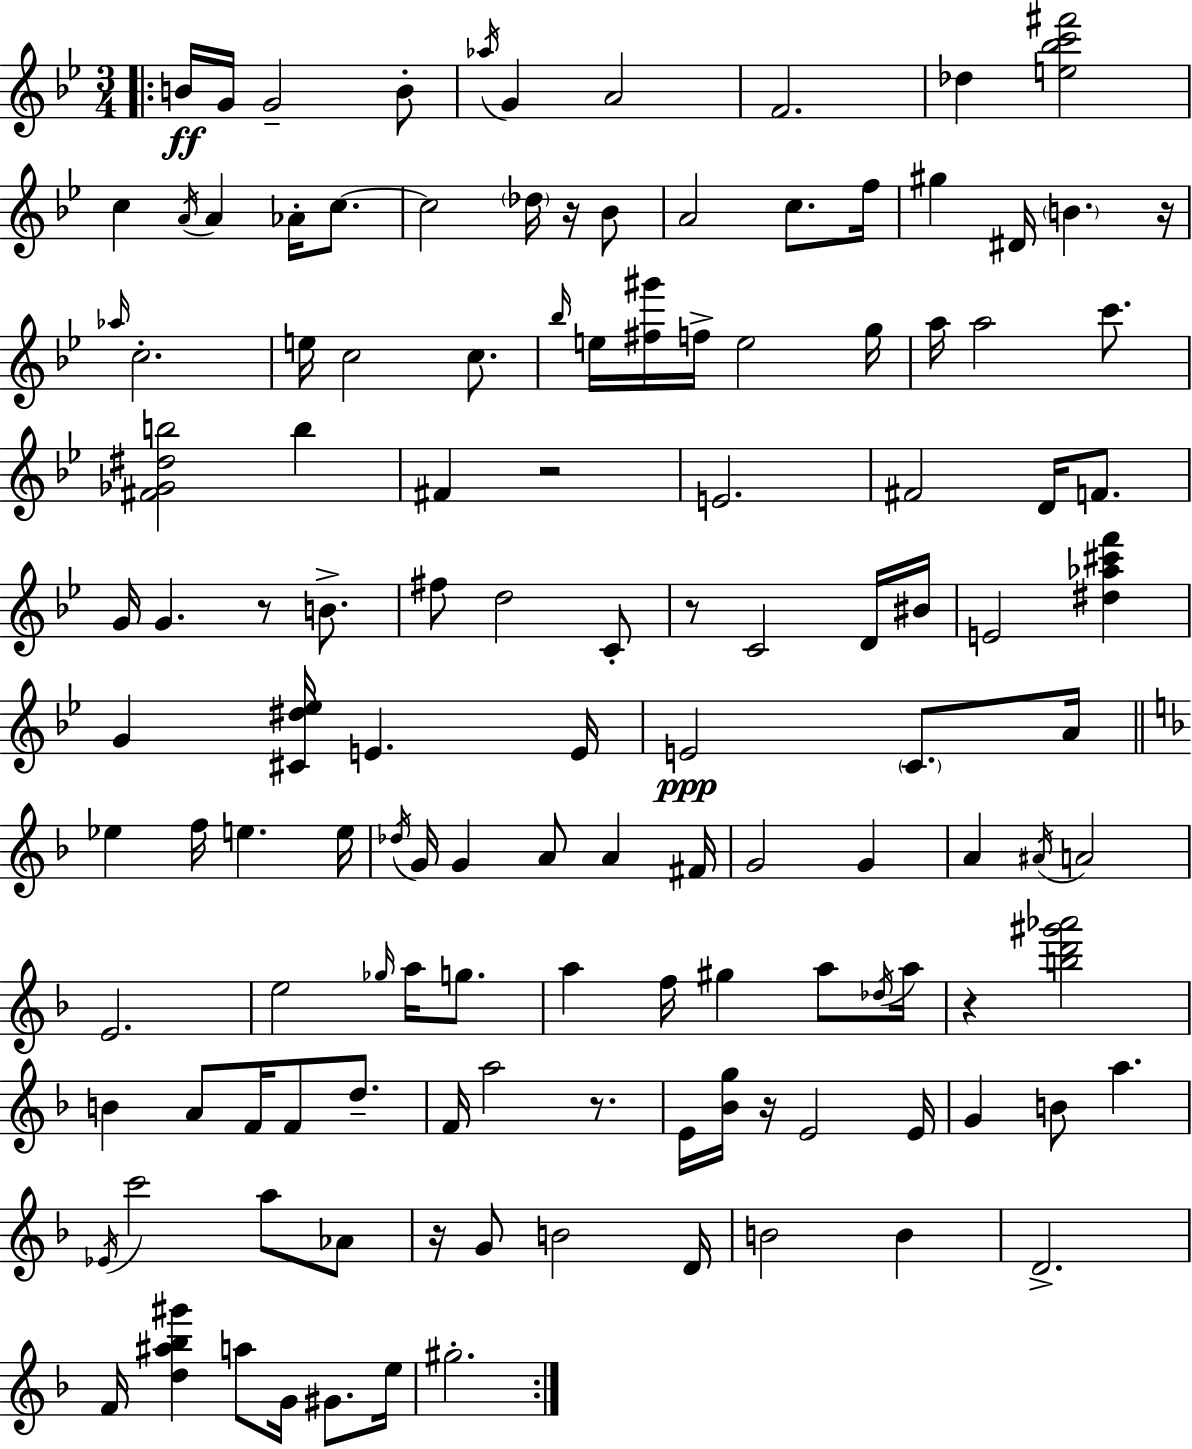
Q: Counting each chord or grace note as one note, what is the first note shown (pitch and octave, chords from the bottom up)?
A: B4